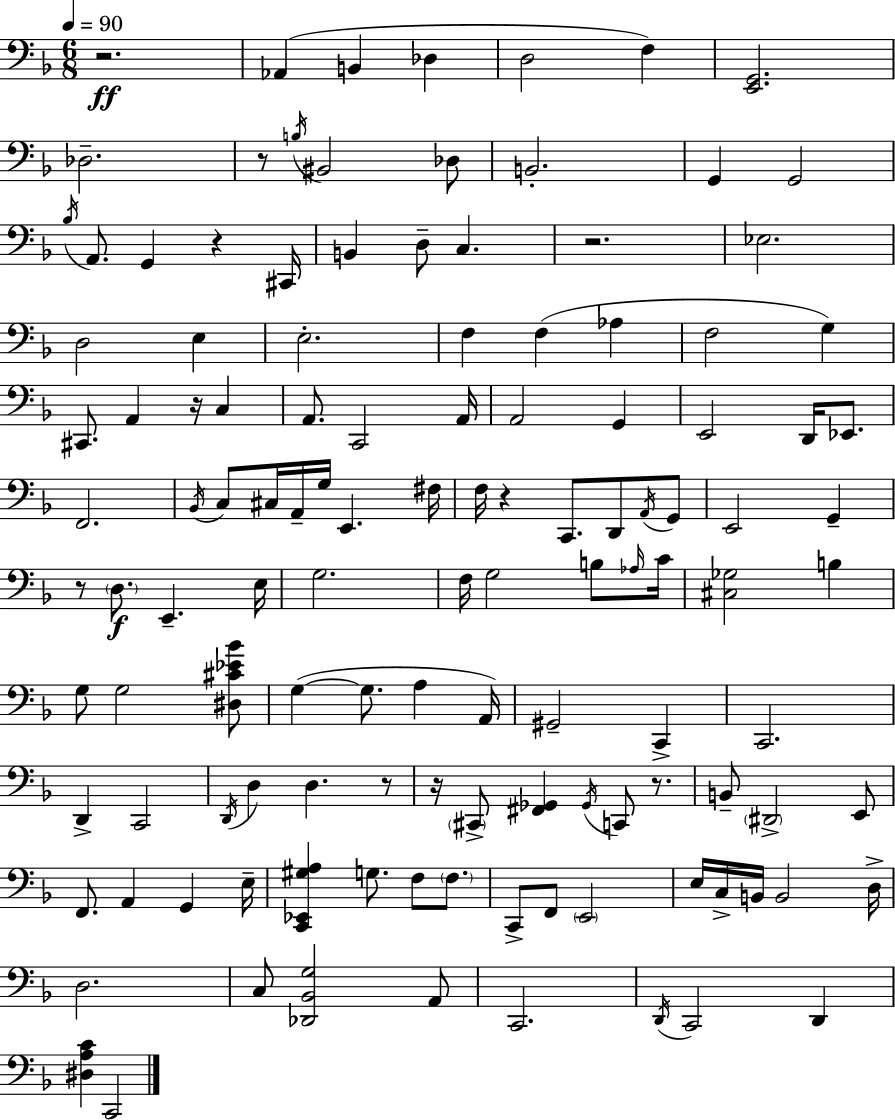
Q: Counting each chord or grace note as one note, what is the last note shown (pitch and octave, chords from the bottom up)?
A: C2